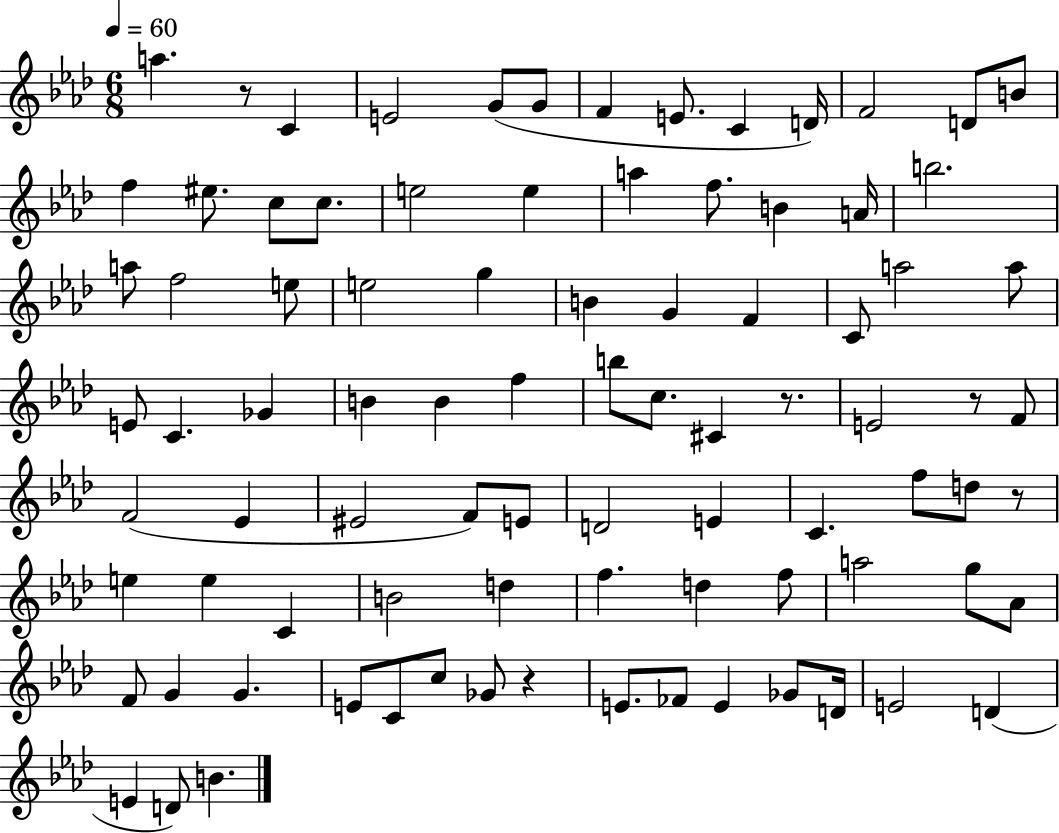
{
  \clef treble
  \numericTimeSignature
  \time 6/8
  \key aes \major
  \tempo 4 = 60
  a''4. r8 c'4 | e'2 g'8( g'8 | f'4 e'8. c'4 d'16) | f'2 d'8 b'8 | \break f''4 eis''8. c''8 c''8. | e''2 e''4 | a''4 f''8. b'4 a'16 | b''2. | \break a''8 f''2 e''8 | e''2 g''4 | b'4 g'4 f'4 | c'8 a''2 a''8 | \break e'8 c'4. ges'4 | b'4 b'4 f''4 | b''8 c''8. cis'4 r8. | e'2 r8 f'8 | \break f'2( ees'4 | eis'2 f'8) e'8 | d'2 e'4 | c'4. f''8 d''8 r8 | \break e''4 e''4 c'4 | b'2 d''4 | f''4. d''4 f''8 | a''2 g''8 aes'8 | \break f'8 g'4 g'4. | e'8 c'8 c''8 ges'8 r4 | e'8. fes'8 e'4 ges'8 d'16 | e'2 d'4( | \break e'4 d'8) b'4. | \bar "|."
}